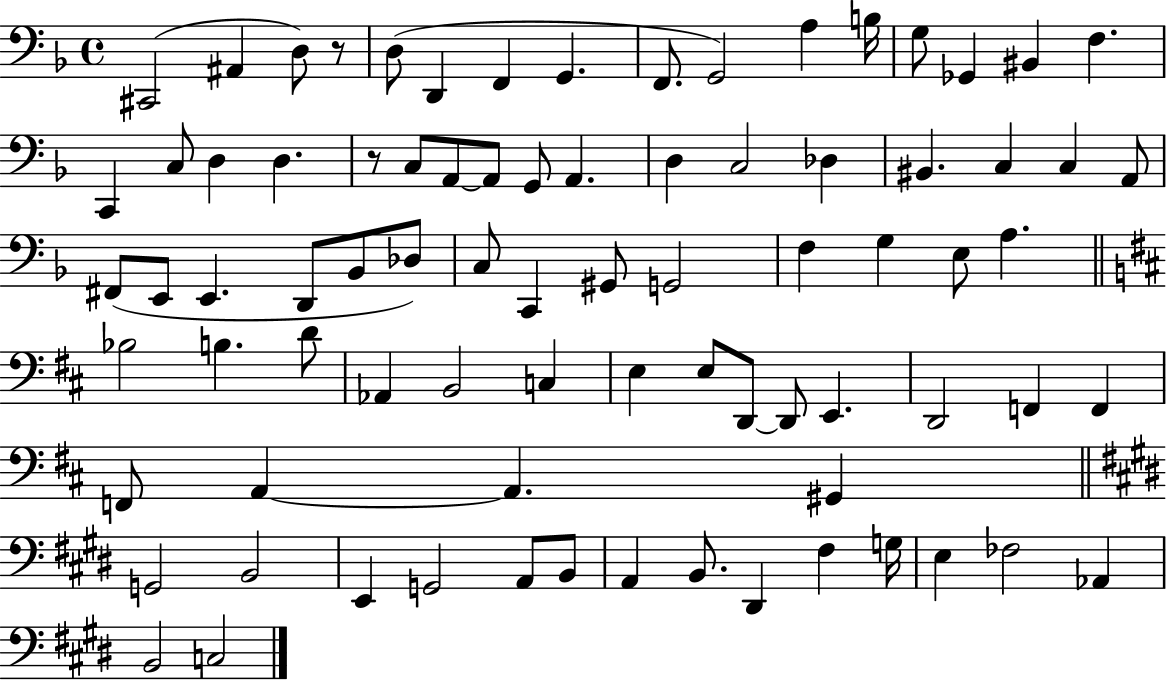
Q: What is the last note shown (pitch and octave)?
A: C3